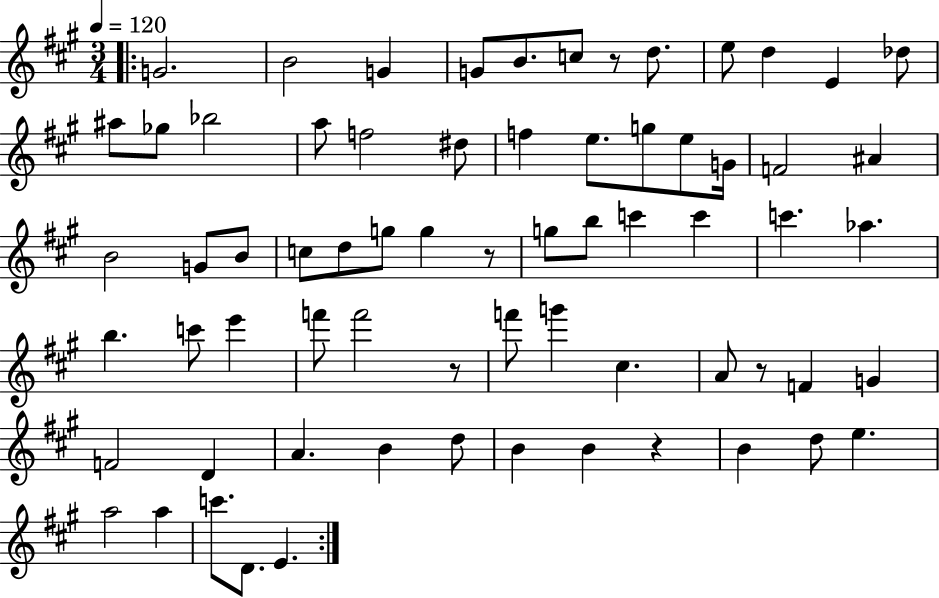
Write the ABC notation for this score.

X:1
T:
M:3/4
L:1/8
Q:1/4=120
K:A
|: =G6 | B4 =G2 | =G B3/2 =c z d3/2 | e d2 E2 _d |
^a _g _b4 | a =f4 ^d | =f2 e3/2 =g e =G/2 | =F4 ^A2 |
B4 =G B | =c d =g =g2 z | =g b =c'2 =c'2 | =c'3 _a3 |
b3 =c' e'2 | =f' =f'4 z | =f' =g'2 c3 | A z =F2 =G2 |
=F4 D2 | A3 B2 d | B2 B2 z2 | B2 d e3 |
a4 a2 | =c'3/2 D3/2 E3 :|